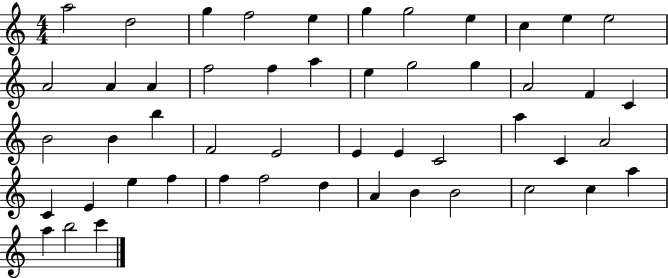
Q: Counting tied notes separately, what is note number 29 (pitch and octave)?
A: E4